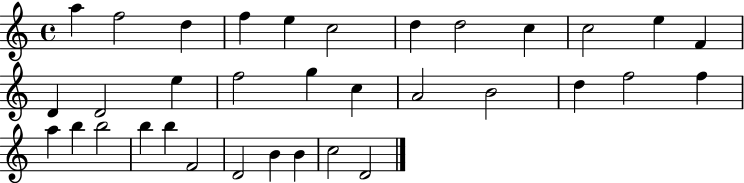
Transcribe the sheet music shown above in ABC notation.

X:1
T:
M:C
L:1/8
K:C
a2 f4 d2 | f2 e2 c4 | d2 d4 c2 | c4 e2 F2 |
D2 D4 e2 | f4 g2 c2 | A4 B4 | d2 f4 f2 |
a2 b2 b4 | b2 b2 F4 | D4 B2 B2 | c4 D4 |]